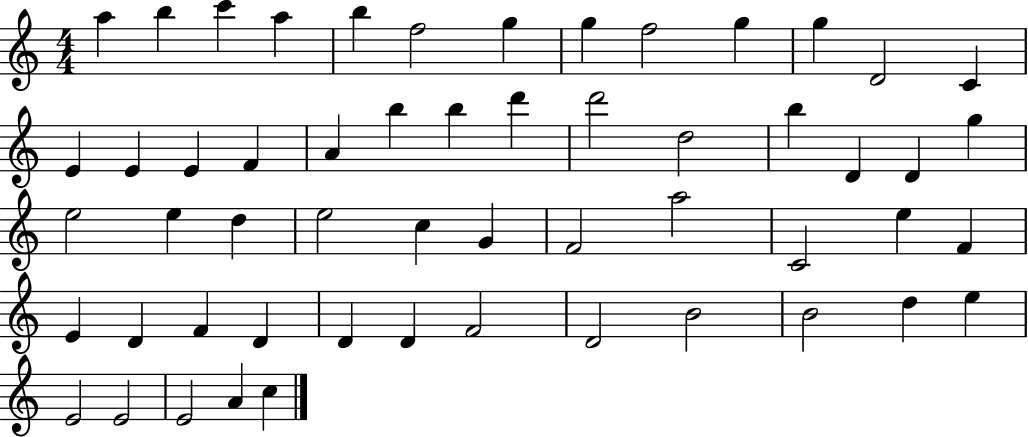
A5/q B5/q C6/q A5/q B5/q F5/h G5/q G5/q F5/h G5/q G5/q D4/h C4/q E4/q E4/q E4/q F4/q A4/q B5/q B5/q D6/q D6/h D5/h B5/q D4/q D4/q G5/q E5/h E5/q D5/q E5/h C5/q G4/q F4/h A5/h C4/h E5/q F4/q E4/q D4/q F4/q D4/q D4/q D4/q F4/h D4/h B4/h B4/h D5/q E5/q E4/h E4/h E4/h A4/q C5/q